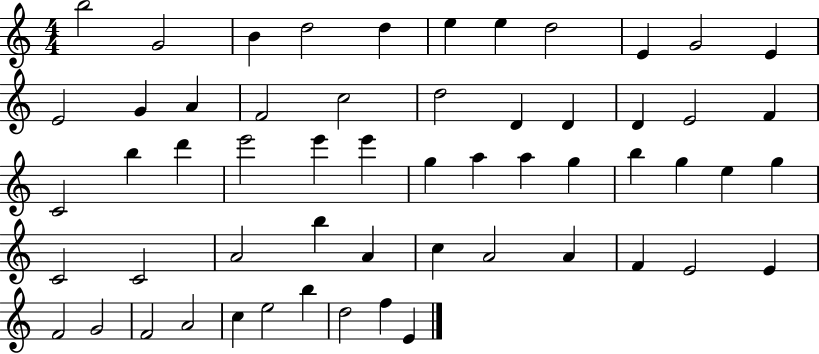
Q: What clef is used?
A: treble